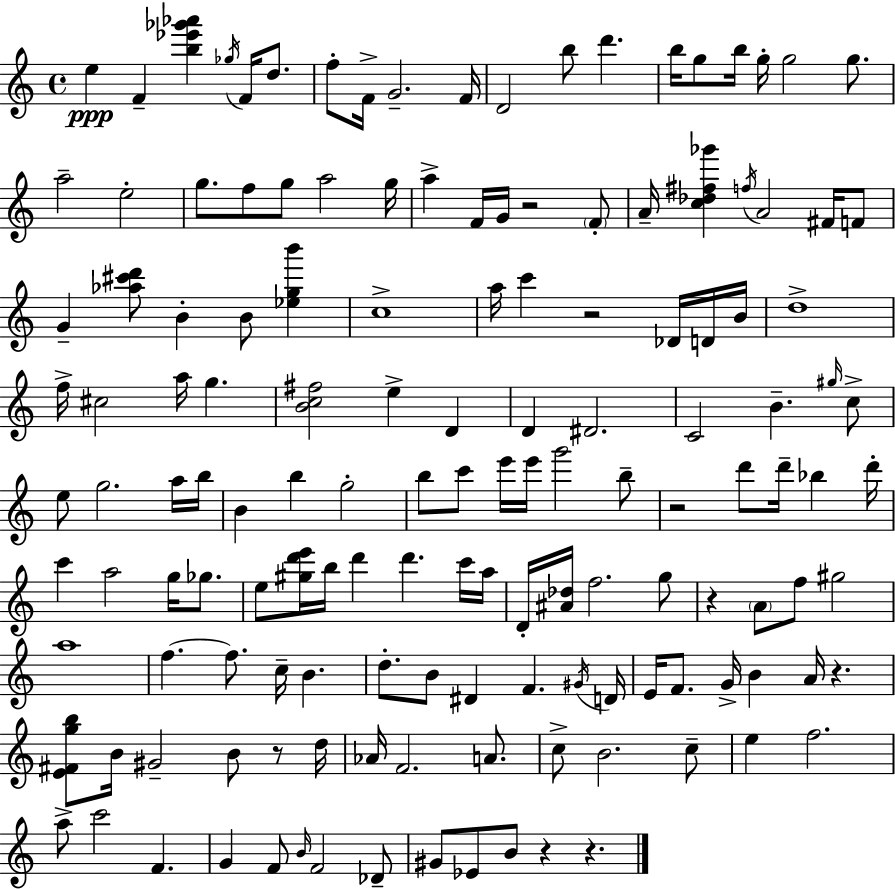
E5/q F4/q [B5,Eb6,Gb6,Ab6]/q {Gb5/s} F4/s D5/e. F5/e F4/s G4/h. F4/s D4/h B5/e D6/q. B5/s G5/e B5/s G5/s G5/h G5/e. A5/h E5/h G5/e. F5/e G5/e A5/h G5/s A5/q F4/s G4/s R/h F4/e A4/s [C5,Db5,F#5,Gb6]/q {F5/s} A4/h F#4/s F4/e G4/q [Ab5,C#6,D6]/e B4/q B4/e [Eb5,G5,B6]/q C5/w A5/s C6/q R/h Db4/s D4/s B4/s D5/w F5/s C#5/h A5/s G5/q. [B4,C5,F#5]/h E5/q D4/q D4/q D#4/h. C4/h B4/q. {G#5/s} C5/e E5/e G5/h. A5/s B5/s B4/q B5/q G5/h B5/e C6/e E6/s E6/s G6/h B5/e R/h D6/e D6/s Bb5/q D6/s C6/q A5/h G5/s Gb5/e. E5/e [G#5,D6,E6]/s B5/s D6/q D6/q. C6/s A5/s D4/s [A#4,Db5]/s F5/h. G5/e R/q A4/e F5/e G#5/h A5/w F5/q. F5/e. C5/s B4/q. D5/e. B4/e D#4/q F4/q. {G#4/s} D4/s E4/s F4/e. G4/s B4/q A4/s R/q. [E4,F#4,G5,B5]/e B4/s G#4/h B4/e R/e D5/s Ab4/s F4/h. A4/e. C5/e B4/h. C5/e E5/q F5/h. A5/e C6/h F4/q. G4/q F4/e {B4/s} F4/h Db4/e G#4/e Eb4/e B4/e R/q R/q.